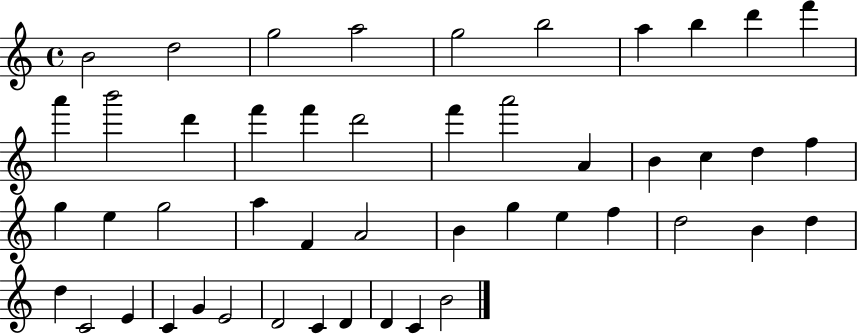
B4/h D5/h G5/h A5/h G5/h B5/h A5/q B5/q D6/q F6/q A6/q B6/h D6/q F6/q F6/q D6/h F6/q A6/h A4/q B4/q C5/q D5/q F5/q G5/q E5/q G5/h A5/q F4/q A4/h B4/q G5/q E5/q F5/q D5/h B4/q D5/q D5/q C4/h E4/q C4/q G4/q E4/h D4/h C4/q D4/q D4/q C4/q B4/h